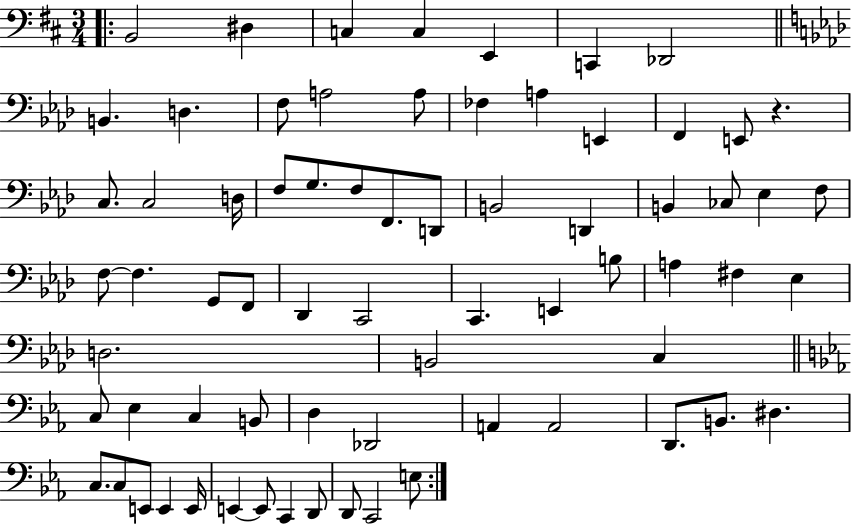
B2/h D#3/q C3/q C3/q E2/q C2/q Db2/h B2/q. D3/q. F3/e A3/h A3/e Fb3/q A3/q E2/q F2/q E2/e R/q. C3/e. C3/h D3/s F3/e G3/e. F3/e F2/e. D2/e B2/h D2/q B2/q Cb3/e Eb3/q F3/e F3/e F3/q. G2/e F2/e Db2/q C2/h C2/q. E2/q B3/e A3/q F#3/q Eb3/q D3/h. B2/h C3/q C3/e Eb3/q C3/q B2/e D3/q Db2/h A2/q A2/h D2/e. B2/e. D#3/q. C3/e. C3/e E2/e E2/q E2/s E2/q E2/e C2/q D2/e D2/e C2/h E3/e